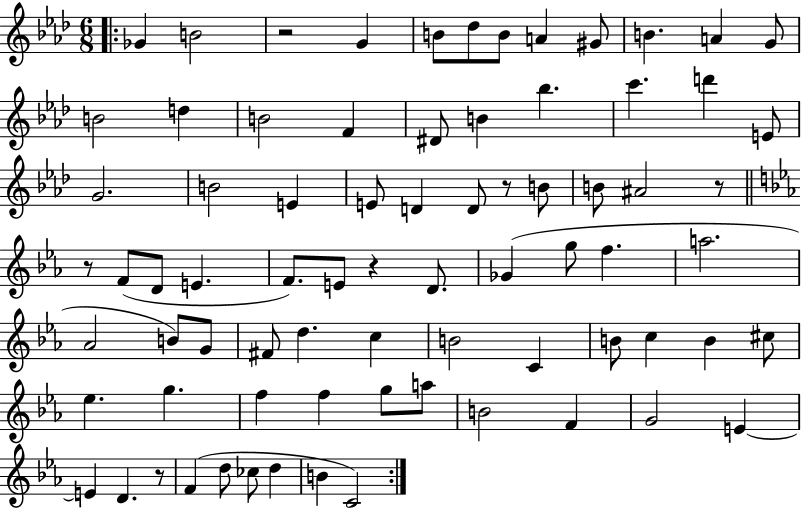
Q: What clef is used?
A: treble